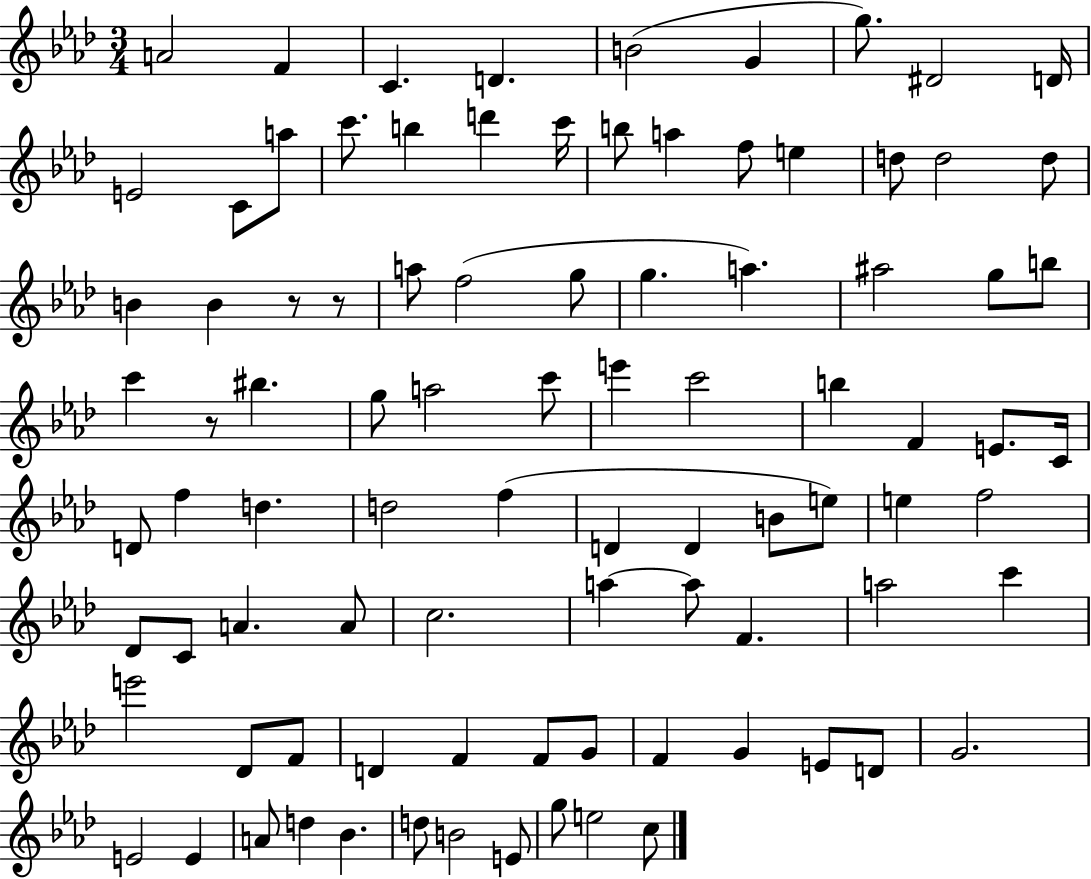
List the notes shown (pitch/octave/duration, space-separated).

A4/h F4/q C4/q. D4/q. B4/h G4/q G5/e. D#4/h D4/s E4/h C4/e A5/e C6/e. B5/q D6/q C6/s B5/e A5/q F5/e E5/q D5/e D5/h D5/e B4/q B4/q R/e R/e A5/e F5/h G5/e G5/q. A5/q. A#5/h G5/e B5/e C6/q R/e B#5/q. G5/e A5/h C6/e E6/q C6/h B5/q F4/q E4/e. C4/s D4/e F5/q D5/q. D5/h F5/q D4/q D4/q B4/e E5/e E5/q F5/h Db4/e C4/e A4/q. A4/e C5/h. A5/q A5/e F4/q. A5/h C6/q E6/h Db4/e F4/e D4/q F4/q F4/e G4/e F4/q G4/q E4/e D4/e G4/h. E4/h E4/q A4/e D5/q Bb4/q. D5/e B4/h E4/e G5/e E5/h C5/e